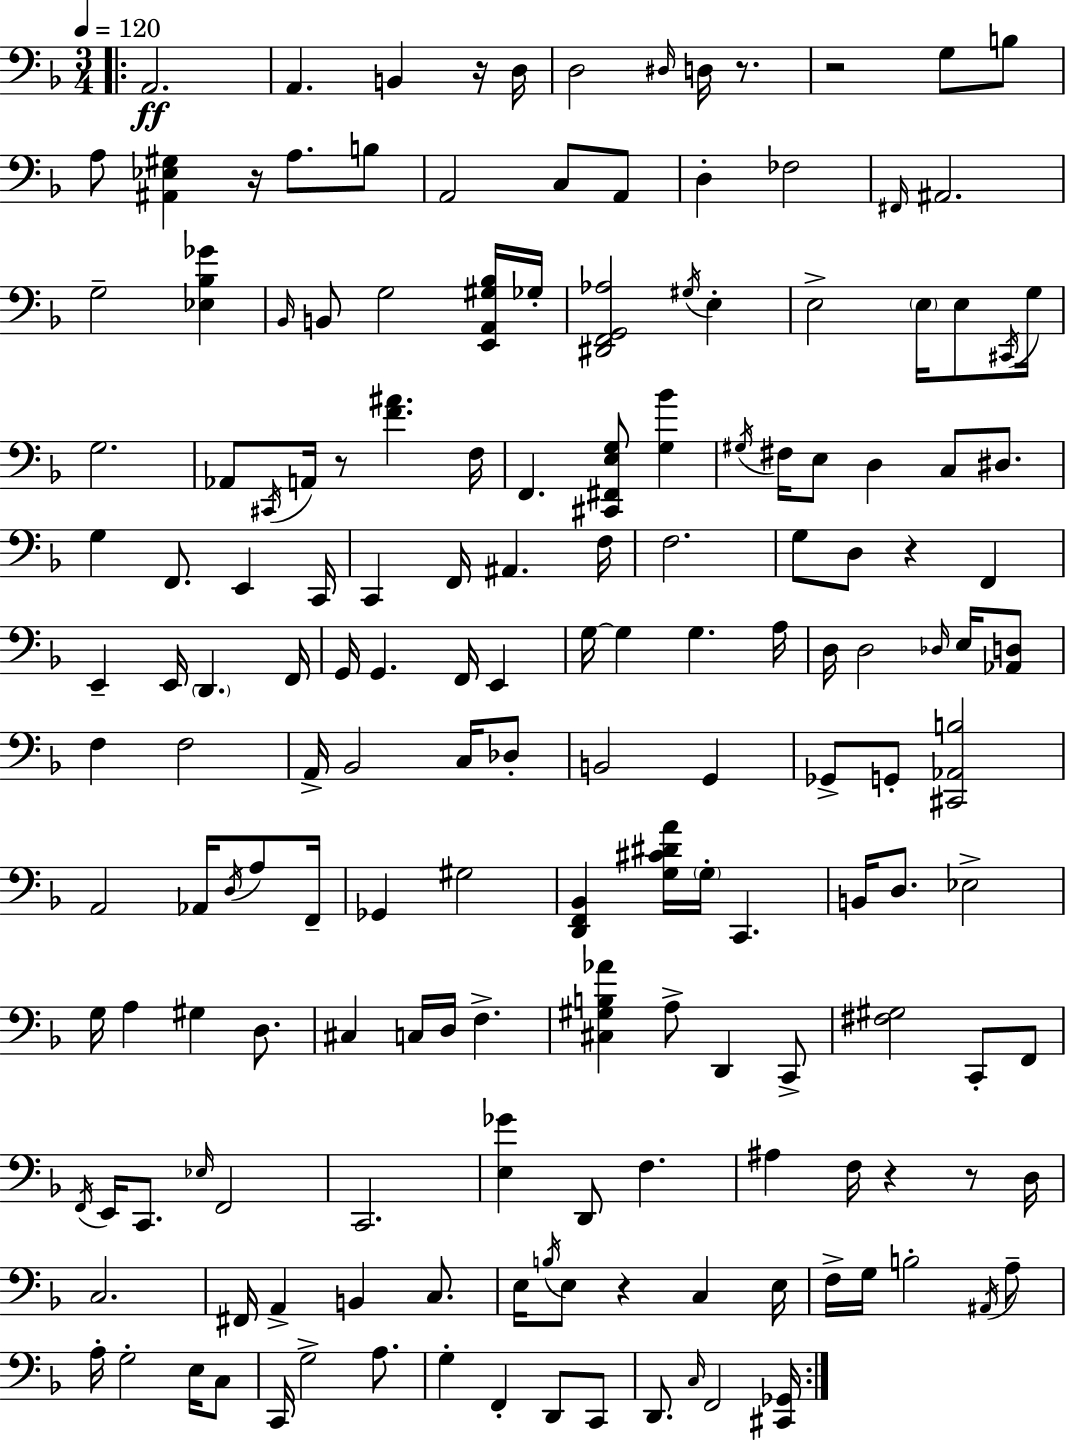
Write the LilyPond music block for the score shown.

{
  \clef bass
  \numericTimeSignature
  \time 3/4
  \key f \major
  \tempo 4 = 120
  \repeat volta 2 { \bar ".|:" a,2.\ff | a,4. b,4 r16 d16 | d2 \grace { dis16 } d16 r8. | r2 g8 b8 | \break a8 <ais, ees gis>4 r16 a8. b8 | a,2 c8 a,8 | d4-. fes2 | \grace { fis,16 } ais,2. | \break g2-- <ees bes ges'>4 | \grace { bes,16 } b,8 g2 <e, a, gis bes>16 ges16-. | <dis, f, g, aes>2 \acciaccatura { gis16 } e4-. | e2-> \parenthesize e16 e8 \acciaccatura { cis,16 } g16 | \break g2. | aes,8 \acciaccatura { cis,16 } a,16 r8 <f' ais'>4. f16 | f,4. <cis, fis, e g>8 <g bes'>4 | \acciaccatura { gis16 } fis16 e8 d4 c8 dis8. | \break g4 f,8. e,4 c,16 | c,4 f,16 ais,4. f16 | f2. | g8 d8 r4 f,4 | \break e,4-- e,16 \parenthesize d,4. f,16 | g,16 g,4. f,16 e,4 | g16~ g4 g4. a16 | d16 d2 \grace { des16 } e16 <aes, d>8 | \break f4 f2 | a,16-> bes,2 c16 des8-. | b,2 g,4 | ges,8-> g,8-. <cis, aes, b>2 | \break a,2 aes,16 \acciaccatura { d16 } a8 f,16-- | ges,4 gis2 | <d, f, bes,>4 <g cis' dis' a'>16 \parenthesize g16-. c,4. | b,16 d8. ees2-> | \break g16 a4 gis4 d8. | cis4 c16 d16 f4.-> | <cis gis b aes'>4 a8-> d,4 c,8-> | <fis gis>2 c,8-. f,8 | \break \acciaccatura { f,16 } e,16 c,8. \grace { ees16 } f,2 | c,2. | <e ges'>4 d,8 f4. | ais4 f16 r4 r8 d16 | \break c2. | fis,16 a,4-> b,4 c8. | e16 \acciaccatura { b16 } e8 r4 c4 e16 | f16-> g16 b2-. \acciaccatura { ais,16 } a8-- | \break a16-. g2-. e16 c8 | c,16 g2-> a8. | g4-. f,4-. d,8 c,8 | d,8. \grace { c16 } f,2 <cis, ges,>16 | \break }
}